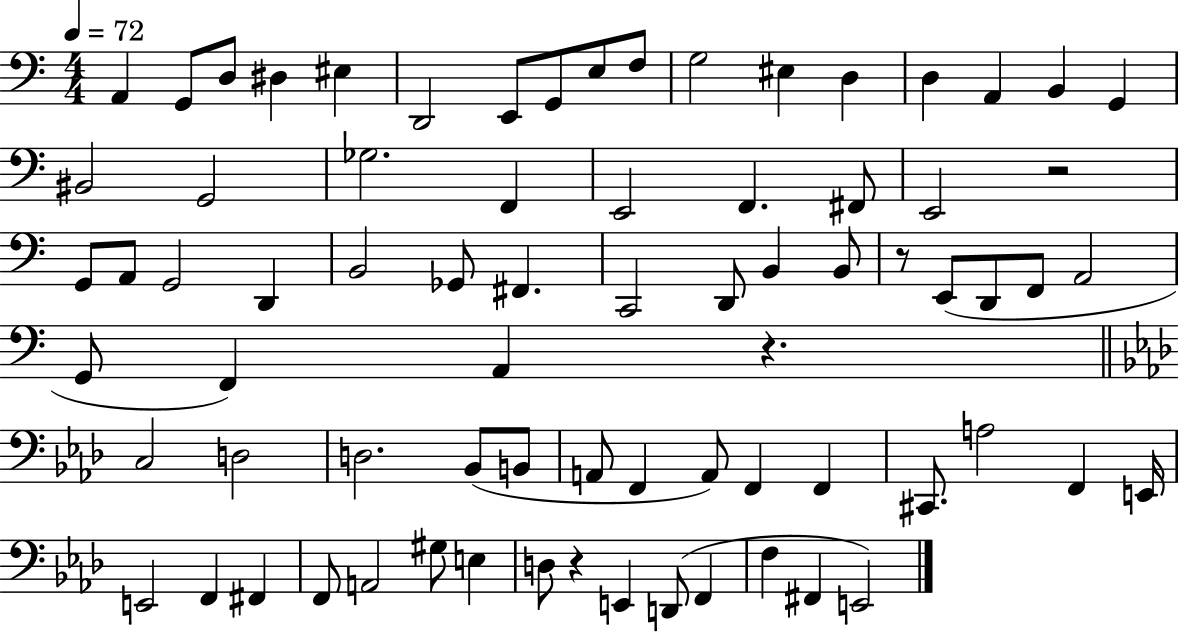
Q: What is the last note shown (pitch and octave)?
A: E2